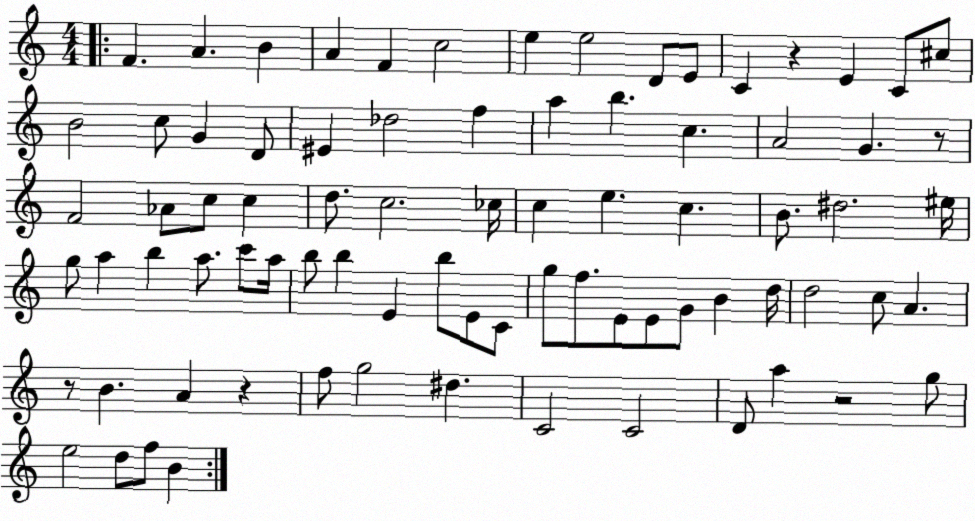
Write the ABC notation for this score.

X:1
T:
M:4/4
L:1/8
K:C
|: F3 A3 B2 | A2 F2 c4 | e2 e4 D E | C2 z2 E2 C ^c |
B4 c G2 D | ^E2 _d4 f2 | a2 b3 c3 | A4 G3 z |
F4 _A c c2 | d3/2 c6 _c/2 | c2 e3 c3 | B3/2 ^d6 ^e/2 |
g a2 b2 a3/2 c' a/2 | b b2 E2 b E C | g f3/2 E E G B2 d/2 | d4 c A3 |
z B3 A2 z2 | f g4 ^d3 | C4 C4 | D a2 z4 g |
e4 d f B2 :|